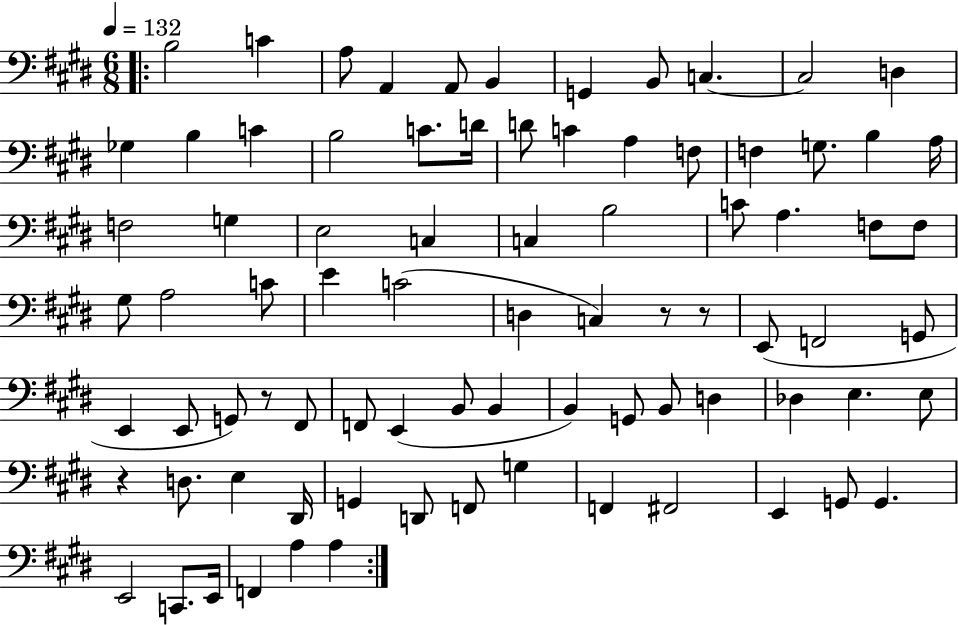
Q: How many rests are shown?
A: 4